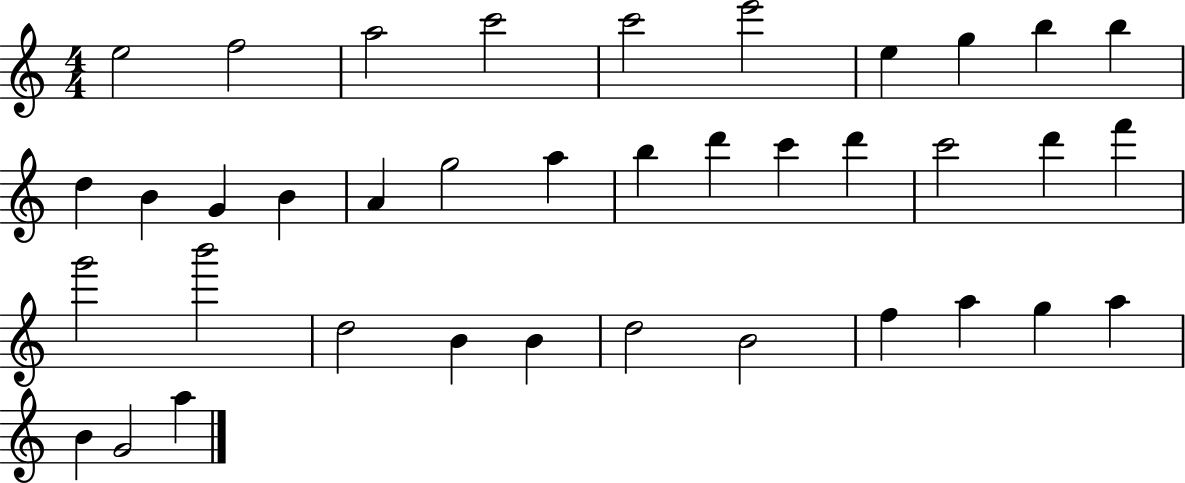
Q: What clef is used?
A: treble